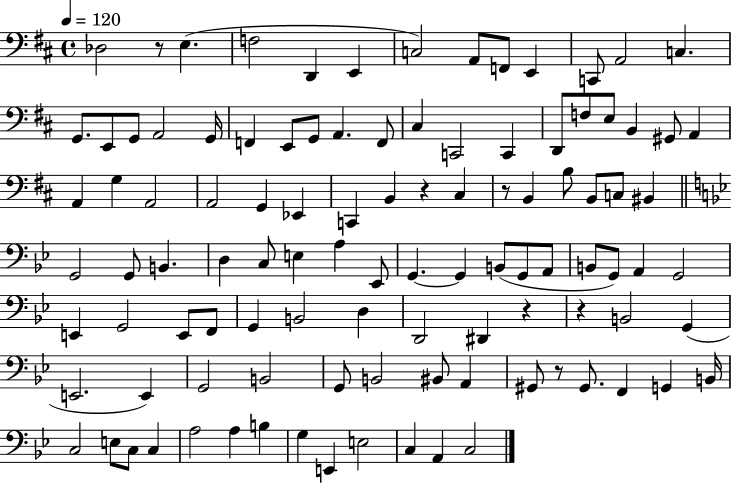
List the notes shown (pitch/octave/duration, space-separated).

Db3/h R/e E3/q. F3/h D2/q E2/q C3/h A2/e F2/e E2/q C2/e A2/h C3/q. G2/e. E2/e G2/e A2/h G2/s F2/q E2/e G2/e A2/q. F2/e C#3/q C2/h C2/q D2/e F3/e E3/e B2/q G#2/e A2/q A2/q G3/q A2/h A2/h G2/q Eb2/q C2/q B2/q R/q C#3/q R/e B2/q B3/e B2/e C3/e B#2/q G2/h G2/e B2/q. D3/q C3/e E3/q A3/q Eb2/e G2/q. G2/q B2/e G2/e A2/e B2/e G2/e A2/q G2/h E2/q G2/h E2/e F2/e G2/q B2/h D3/q D2/h D#2/q R/q R/q B2/h G2/q E2/h. E2/q G2/h B2/h G2/e B2/h B#2/e A2/q G#2/e R/e G#2/e. F2/q G2/q B2/s C3/h E3/e C3/e C3/q A3/h A3/q B3/q G3/q E2/q E3/h C3/q A2/q C3/h